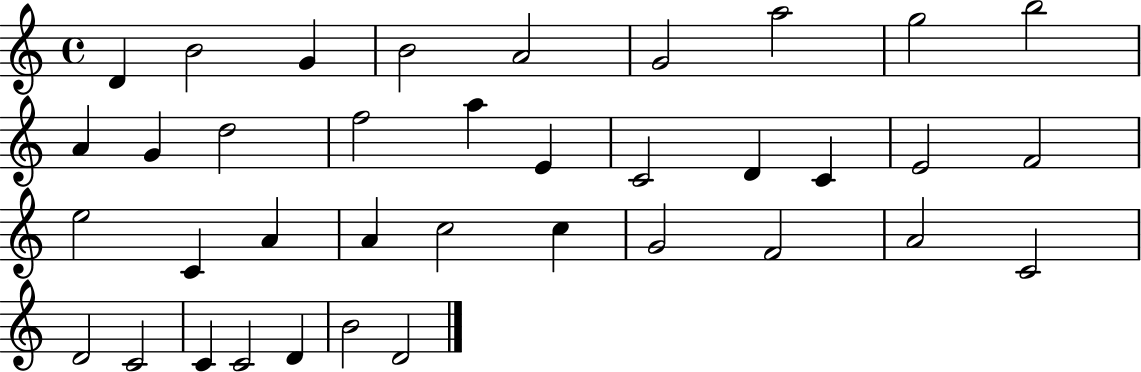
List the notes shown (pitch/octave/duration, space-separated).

D4/q B4/h G4/q B4/h A4/h G4/h A5/h G5/h B5/h A4/q G4/q D5/h F5/h A5/q E4/q C4/h D4/q C4/q E4/h F4/h E5/h C4/q A4/q A4/q C5/h C5/q G4/h F4/h A4/h C4/h D4/h C4/h C4/q C4/h D4/q B4/h D4/h